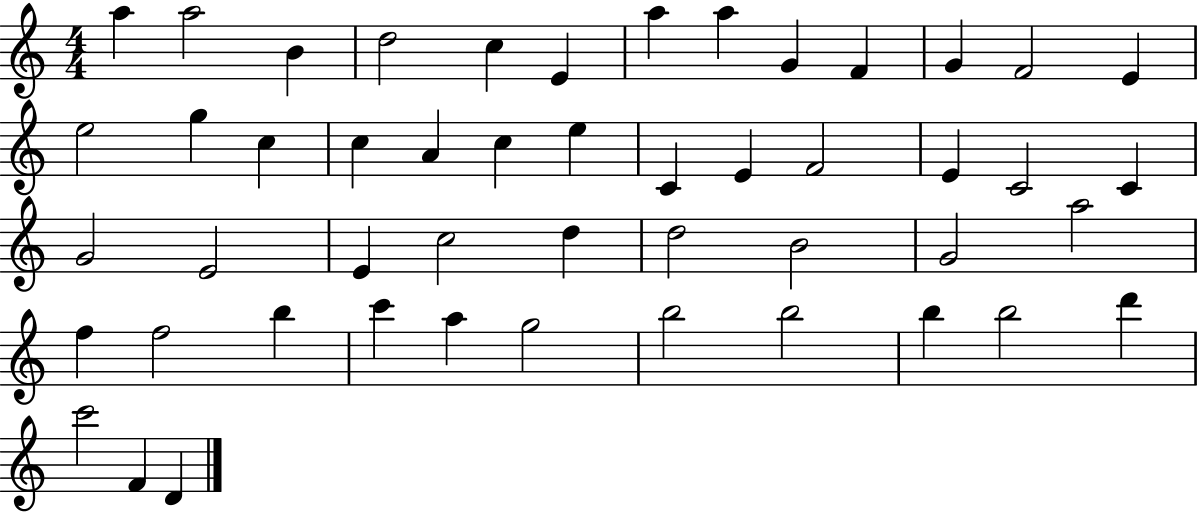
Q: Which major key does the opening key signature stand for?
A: C major